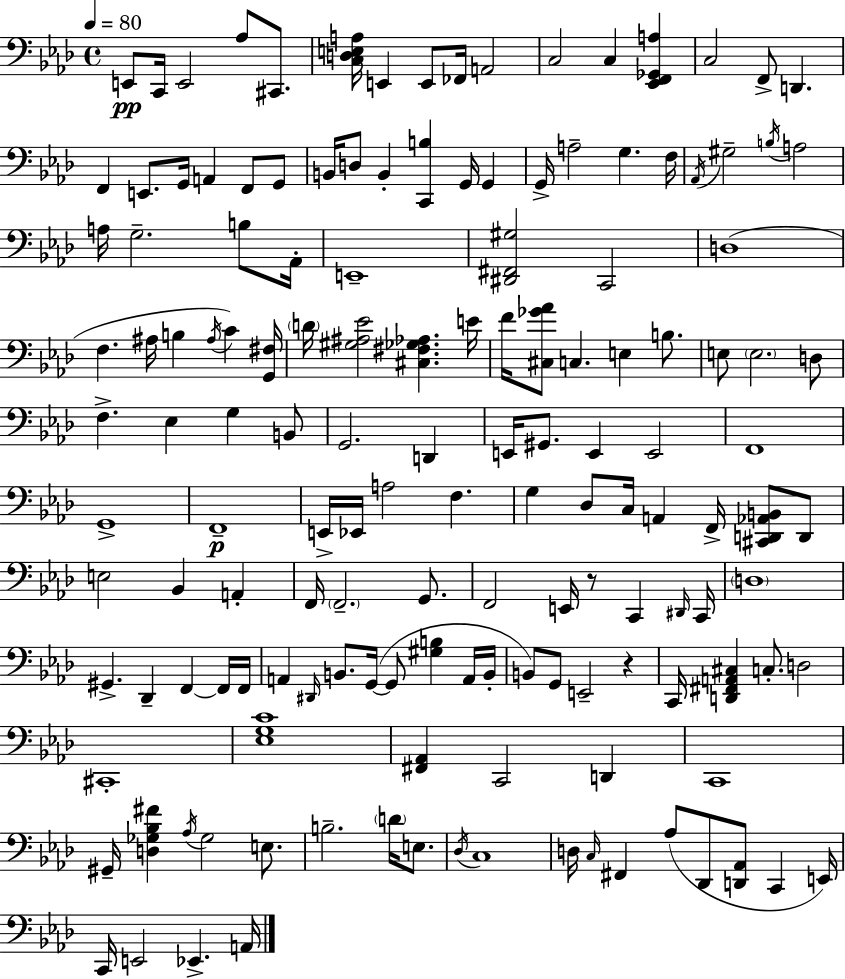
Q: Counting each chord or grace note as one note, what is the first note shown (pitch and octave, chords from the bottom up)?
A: E2